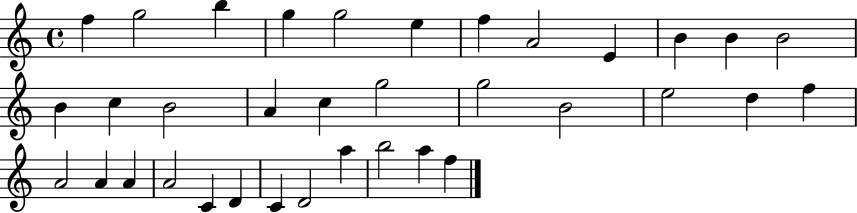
F5/q G5/h B5/q G5/q G5/h E5/q F5/q A4/h E4/q B4/q B4/q B4/h B4/q C5/q B4/h A4/q C5/q G5/h G5/h B4/h E5/h D5/q F5/q A4/h A4/q A4/q A4/h C4/q D4/q C4/q D4/h A5/q B5/h A5/q F5/q